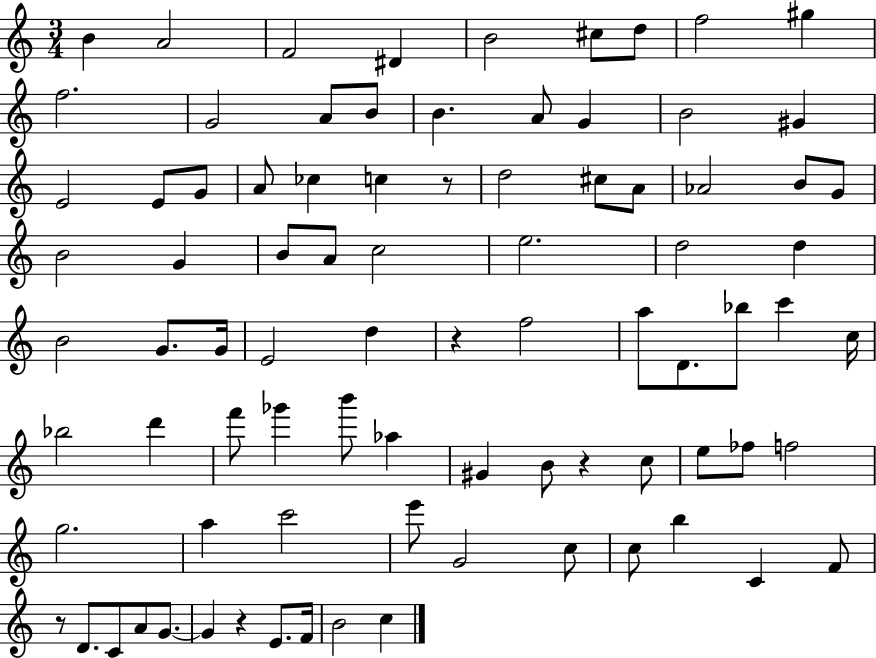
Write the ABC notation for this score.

X:1
T:
M:3/4
L:1/8
K:C
B2 A4 | F4 ^D2 | B4 ^c d | f4 ^g2 |
f6 | G4 A B | B3 A G2 | B4 ^G2 |
E4 E G | A _c2 =c2 z | d4 ^c A | _A4 B G |
B4 G2 | B A c4 | e6 | d4 d2 |
B4 G3/2 G/2 | E4 d2 | z2 f4 | a D3/2 _b c'2 c/2 |
_b4 d'2 | f' _g'2 b' _a2 | ^G2 B z2 c | e _f =f4 |
g6 | a2 c'4 | e' G4 c | c b2 C2 F |
z D3/2 C A G3/2- | G2 z2 E3/2 F/2 | B4 c2 |]